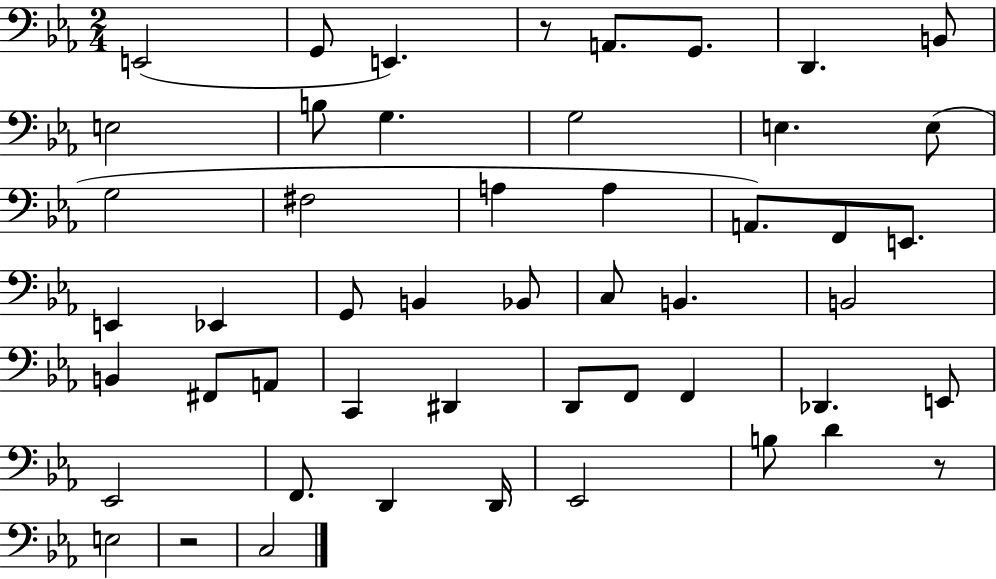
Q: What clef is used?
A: bass